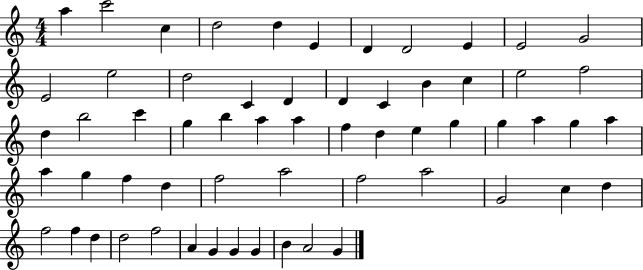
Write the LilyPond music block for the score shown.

{
  \clef treble
  \numericTimeSignature
  \time 4/4
  \key c \major
  a''4 c'''2 c''4 | d''2 d''4 e'4 | d'4 d'2 e'4 | e'2 g'2 | \break e'2 e''2 | d''2 c'4 d'4 | d'4 c'4 b'4 c''4 | e''2 f''2 | \break d''4 b''2 c'''4 | g''4 b''4 a''4 a''4 | f''4 d''4 e''4 g''4 | g''4 a''4 g''4 a''4 | \break a''4 g''4 f''4 d''4 | f''2 a''2 | f''2 a''2 | g'2 c''4 d''4 | \break f''2 f''4 d''4 | d''2 f''2 | a'4 g'4 g'4 g'4 | b'4 a'2 g'4 | \break \bar "|."
}